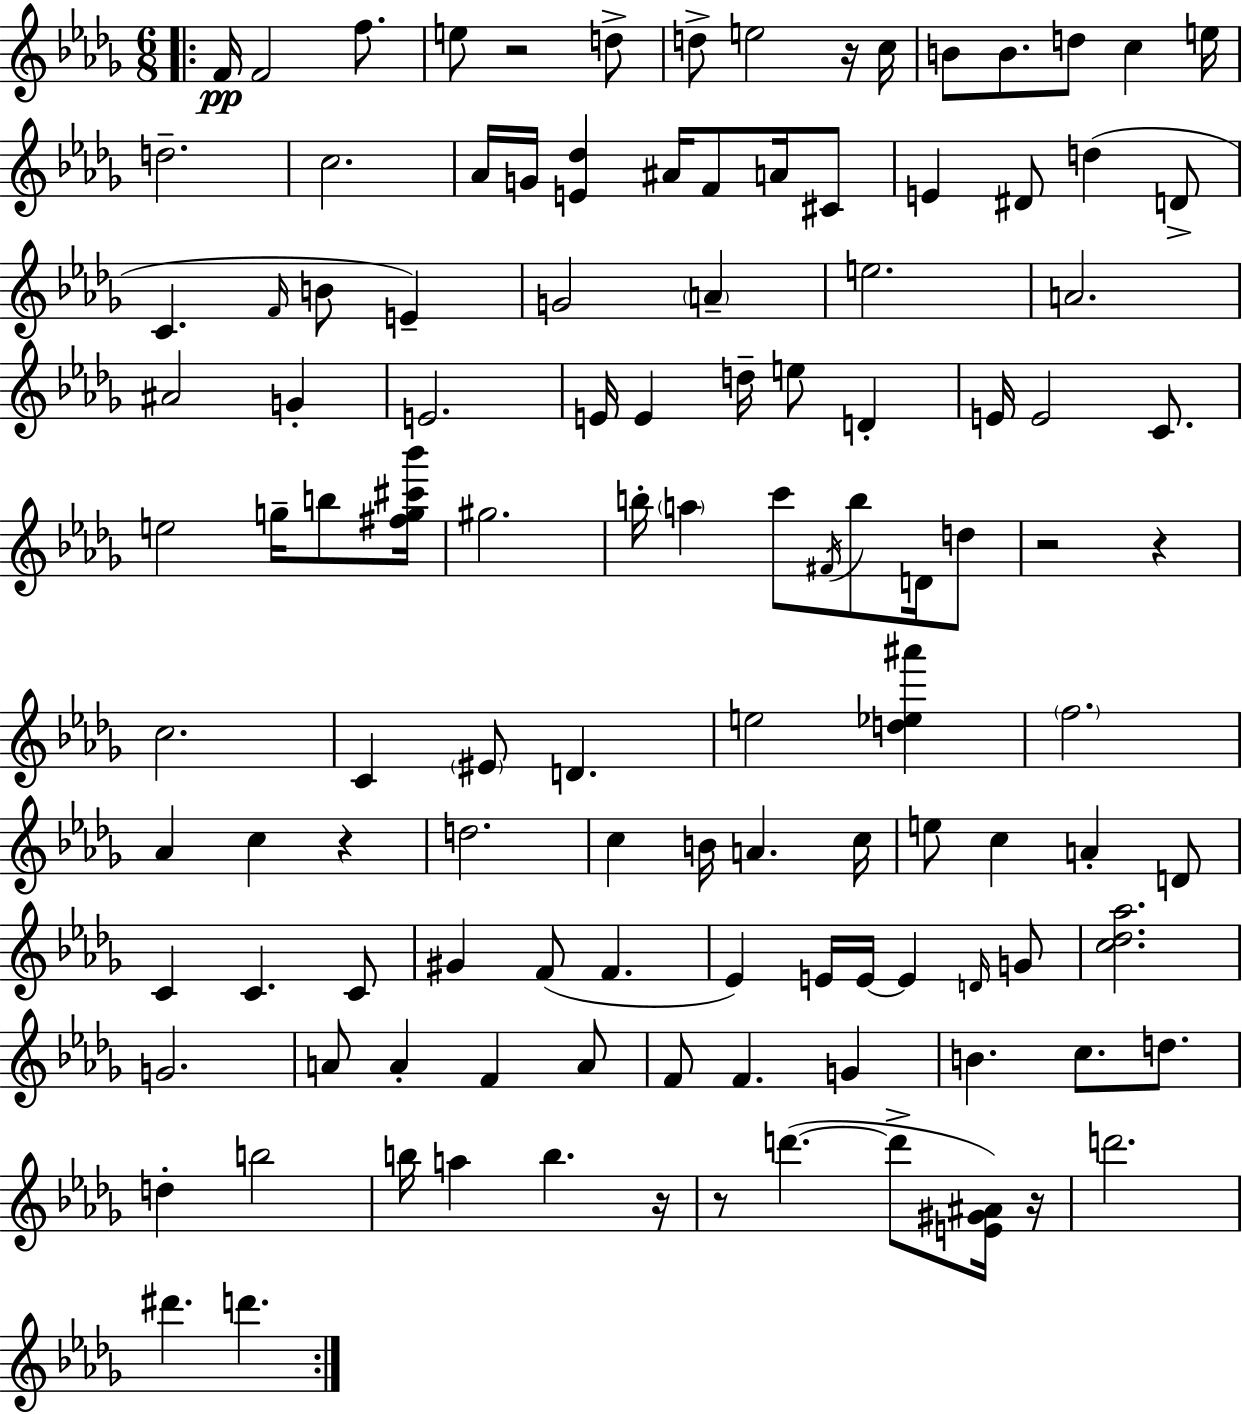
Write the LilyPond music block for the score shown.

{
  \clef treble
  \numericTimeSignature
  \time 6/8
  \key bes \minor
  \repeat volta 2 { \bar ".|:" f'16\pp f'2 f''8. | e''8 r2 d''8-> | d''8-> e''2 r16 c''16 | b'8 b'8. d''8 c''4 e''16 | \break d''2.-- | c''2. | aes'16 g'16 <e' des''>4 ais'16 f'8 a'16 cis'8 | e'4 dis'8 d''4( d'8-> | \break c'4. \grace { f'16 } b'8 e'4--) | g'2 \parenthesize a'4-- | e''2. | a'2. | \break ais'2 g'4-. | e'2. | e'16 e'4 d''16-- e''8 d'4-. | e'16 e'2 c'8. | \break e''2 g''16-- b''8 <fis'' g'' cis''' bes'''>16 | gis''2. | b''16-. \parenthesize a''4 c'''8 \acciaccatura { fis'16 } b''8 d'16 d''8 | r2 r4 | \break c''2. | c'4 \parenthesize eis'8 d'4. | e''2 <d'' ees'' ais'''>4 | \parenthesize f''2. | \break aes'4 c''4 r4 | d''2. | c''4 b'16 a'4. c''16 | e''8 c''4 a'4-. d'8 | \break c'4 c'4. c'8 | gis'4 f'8( f'4. | ees'4) e'16 e'16~ e'4 \grace { d'16 } g'8 | <c'' des'' aes''>2. | \break g'2. | a'8 a'4-. f'4 a'8 | f'8 f'4. g'4 | b'4. c''8. d''8. | \break d''4-. b''2 | b''16 a''4 b''4. r16 | r8 d'''4.~( d'''8-> <e' gis' ais'>16) r16 | d'''2. | \break dis'''4. d'''4. | }
}